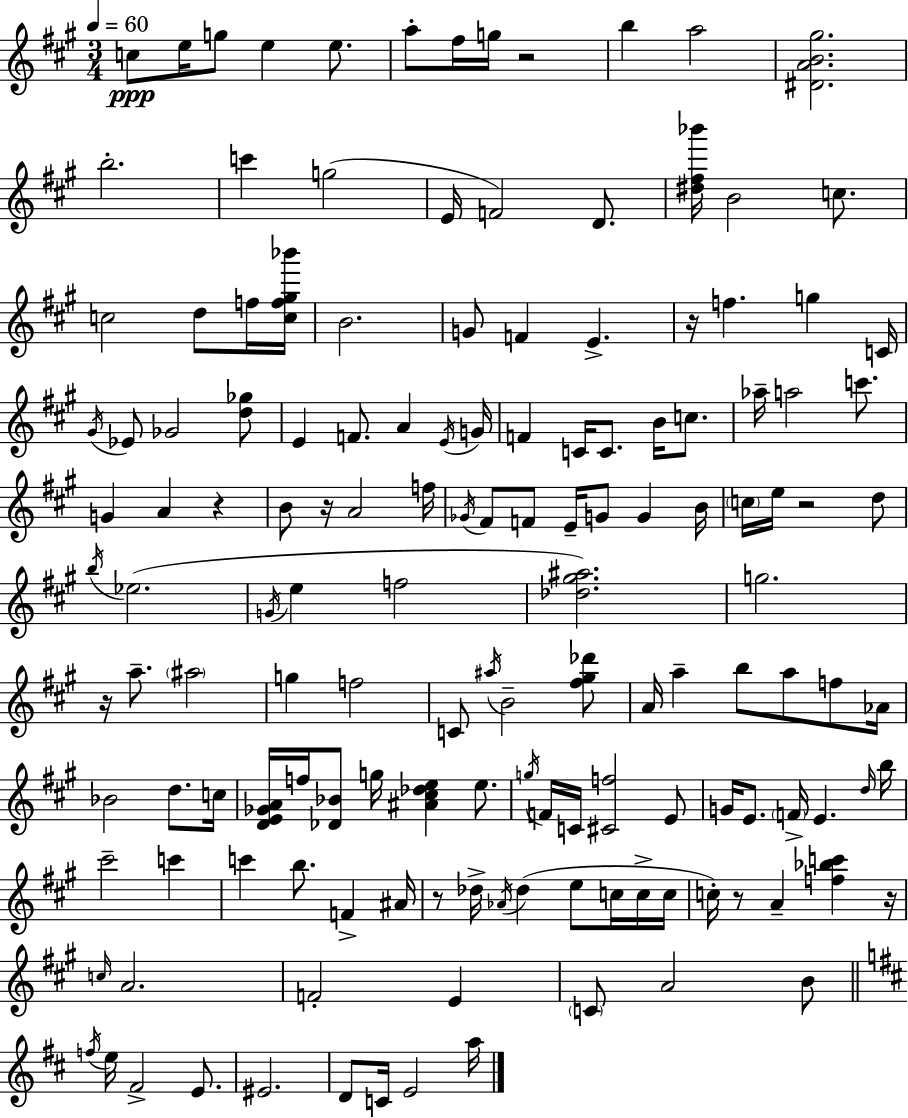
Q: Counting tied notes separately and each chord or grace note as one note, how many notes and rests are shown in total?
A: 145